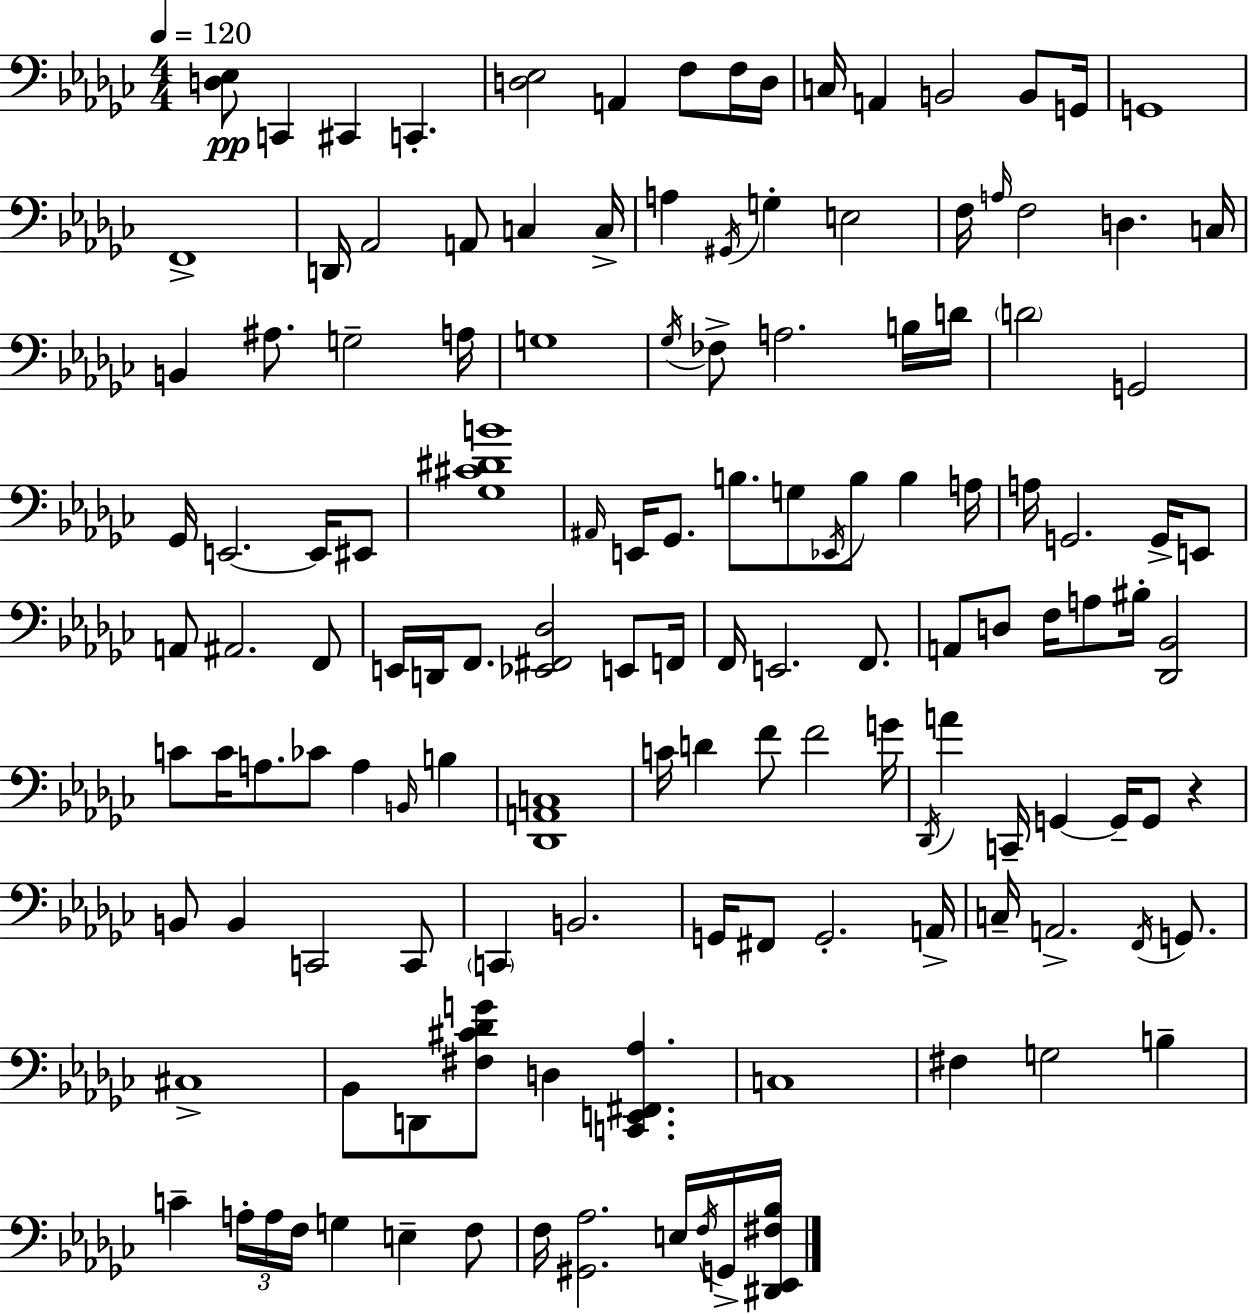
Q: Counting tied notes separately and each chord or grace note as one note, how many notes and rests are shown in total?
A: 135